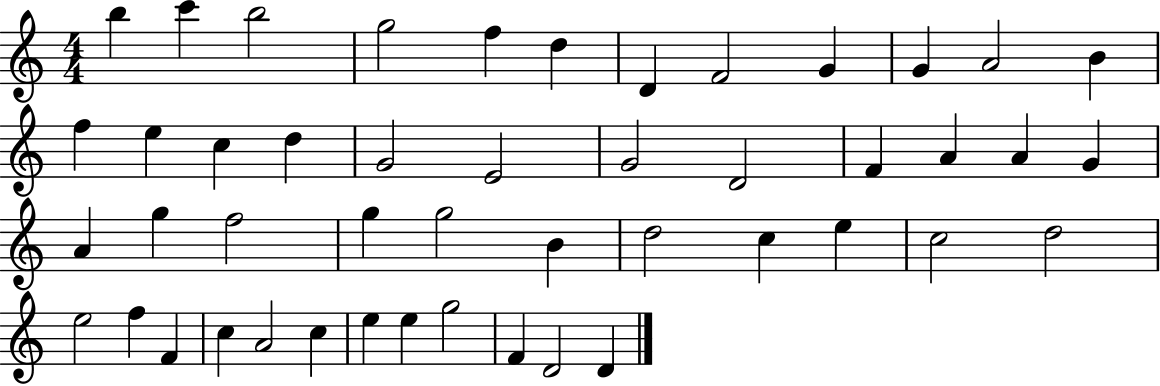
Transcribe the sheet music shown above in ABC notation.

X:1
T:
M:4/4
L:1/8
K:C
b2 c'2 b4 | g4 f2 d2 | D2 F4 G2 | G2 A4 B2 |
f2 e2 c2 d2 | G4 E4 | G4 D4 | F2 A2 A2 G2 |
A2 g2 f4 | g2 g4 B2 | d4 c2 e2 | c4 d4 |
e4 f2 F2 | c2 A4 c2 | e2 e2 g4 | F2 D4 D2 |]